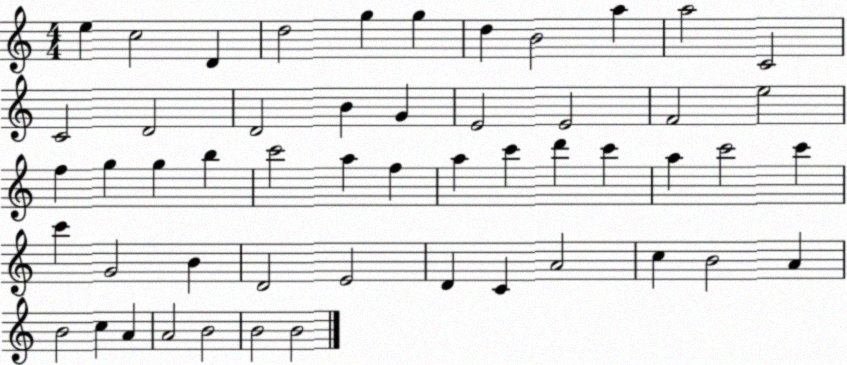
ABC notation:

X:1
T:
M:4/4
L:1/8
K:C
e2 c4 D2 | d4 g2 g2 | d2 B4 a2 | a4 C4 |
C4 D4 | D4 B2 G2 | E4 E4 | F4 e4 |
f2 g2 g2 b2 | c'4 a2 f2 | a2 c'2 d'2 c'2 | a2 c'4 c'2 |
c'2 G4 B2 | D4 E4 | D2 C2 A4 | c2 B4 A2 |
B4 c2 A2 | A4 B4 | B4 B4 |]